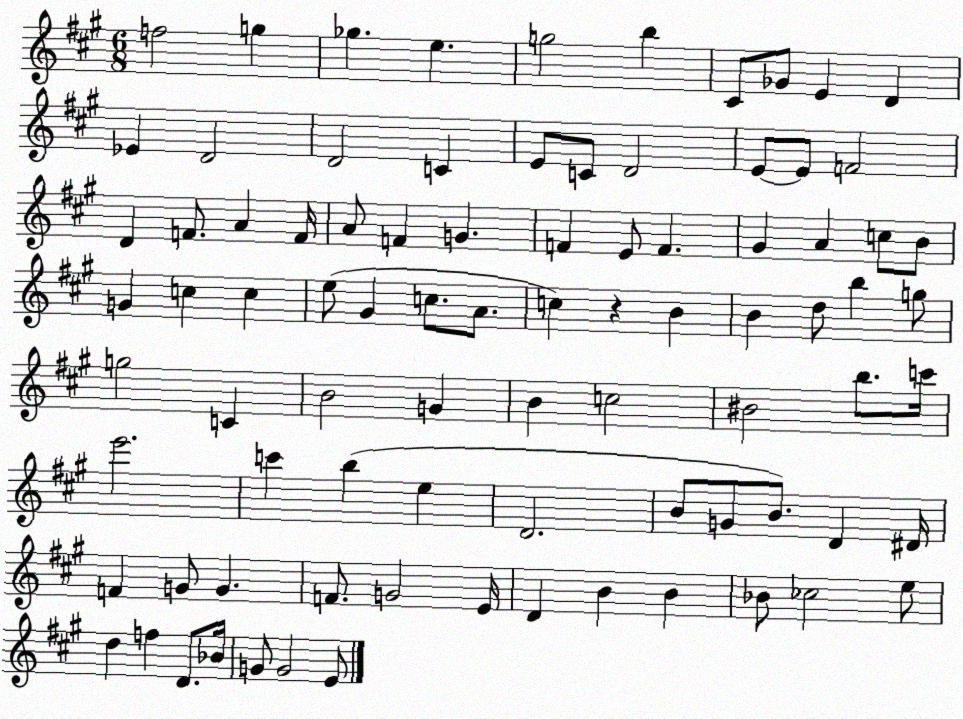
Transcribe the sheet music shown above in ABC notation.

X:1
T:
M:6/8
L:1/8
K:A
=f4 =g2 | _g3 e3 | =g4 b2 | C _G E2 D2 |
_E2 D4 | D4 =C2 | E =C D4 | E- E =F4 |
D2 =F3/2 A2 =F/2 | A =F2 =G3 | =F2 E =F3 | G2 A2 =c B |
=G2 =c2 =c2 | (e G2 =c3/2 A3/2 | =c2) z2 B2 | B2 d b2 =g |
=g4 =C2 | B4 =G2 | B2 =c4 | ^B4 =b3/2 =c'/2 |
e'6 | =c'2 (b2 e2 | D6 | B =G B3/2) D2 ^D/2 |
=F2 =G =G3 | =F3/2 =G4 E/2 | D2 B2 B2 | _B _c4 e |
d2 =f2 D3/2 _B/2 | =G =G4 E |]